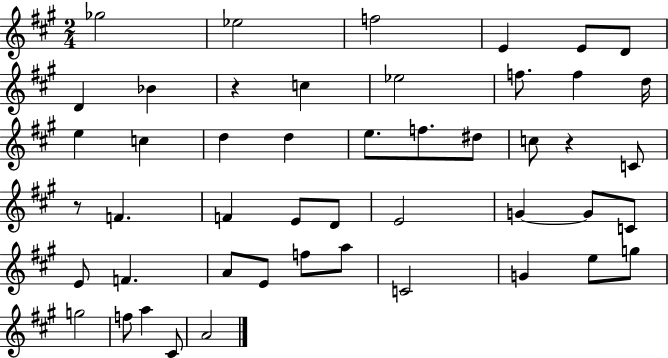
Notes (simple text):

Gb5/h Eb5/h F5/h E4/q E4/e D4/e D4/q Bb4/q R/q C5/q Eb5/h F5/e. F5/q D5/s E5/q C5/q D5/q D5/q E5/e. F5/e. D#5/e C5/e R/q C4/e R/e F4/q. F4/q E4/e D4/e E4/h G4/q G4/e C4/e E4/e F4/q. A4/e E4/e F5/e A5/e C4/h G4/q E5/e G5/e G5/h F5/e A5/q C#4/e A4/h